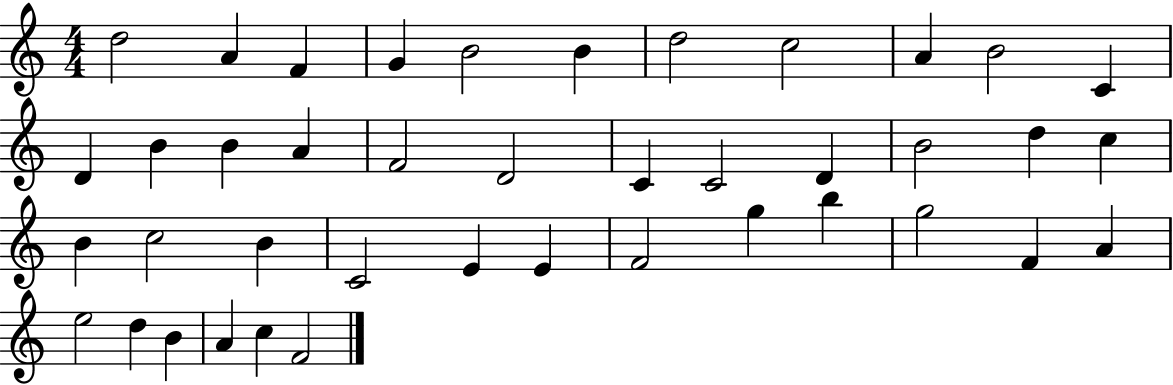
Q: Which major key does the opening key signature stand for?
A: C major